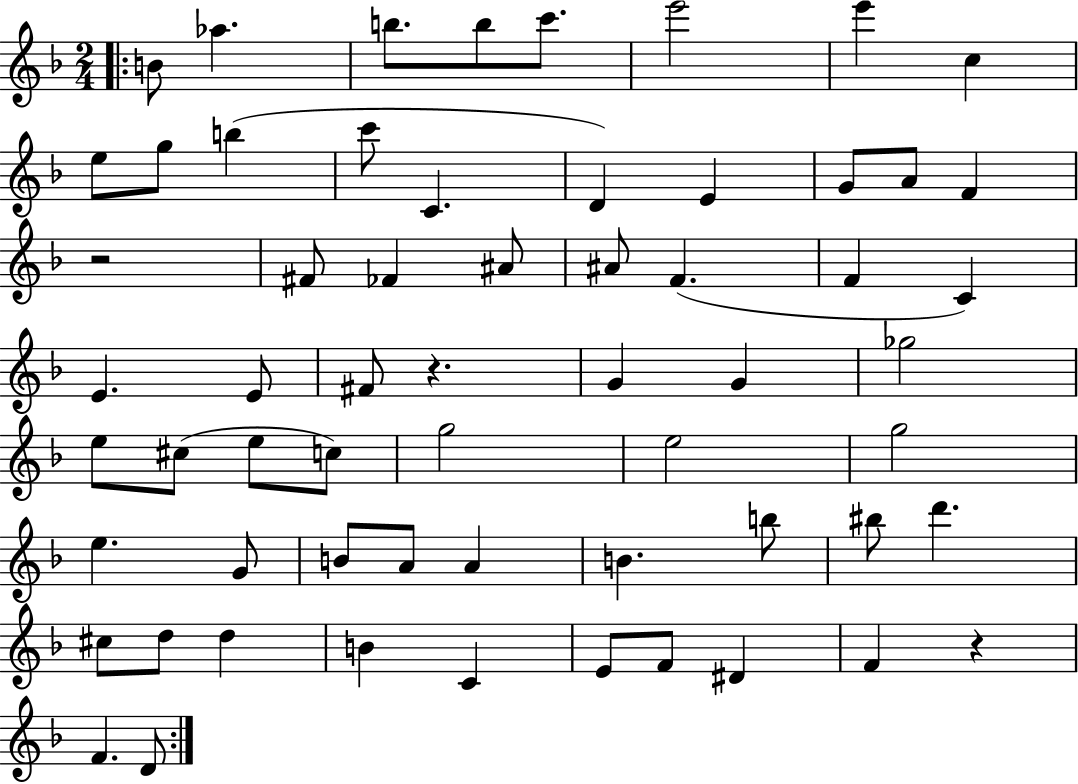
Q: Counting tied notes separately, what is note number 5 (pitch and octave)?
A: C6